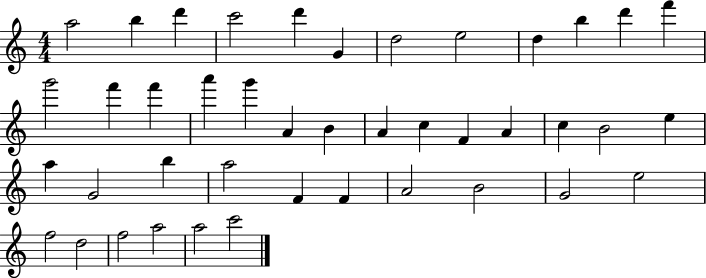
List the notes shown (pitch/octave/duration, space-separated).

A5/h B5/q D6/q C6/h D6/q G4/q D5/h E5/h D5/q B5/q D6/q F6/q G6/h F6/q F6/q A6/q G6/q A4/q B4/q A4/q C5/q F4/q A4/q C5/q B4/h E5/q A5/q G4/h B5/q A5/h F4/q F4/q A4/h B4/h G4/h E5/h F5/h D5/h F5/h A5/h A5/h C6/h